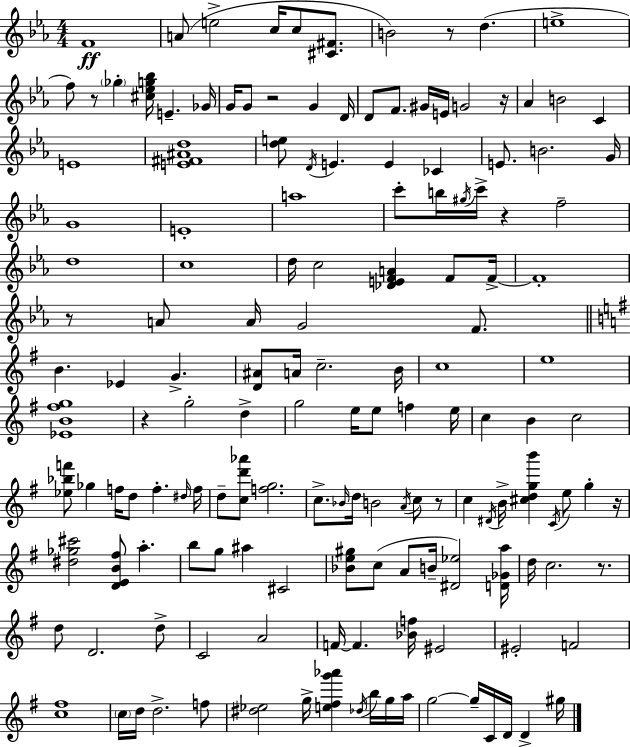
X:1
T:
M:4/4
L:1/8
K:Cm
!ff!F8 | (=A !accent!=e4 c/2 c [^C^F]3/2 | =B4) z (d3 | !accent!=e8 |
f) z ._g2 [^ce=gb]/2 !tenuto!=E3 _G/2 | G/2 G z4 G2 D/2 | D F3/2 ^G/2 =E/2 =G4 z/2 | A2 =B4 C2 |
=E8 | [=E^F^Ad]8 | [d=e] {/D/2} =E3 =E2 _C2 | =E3/2 =B6 G/2 |
G8 | .=E8 | =a8 | .c' =b/2 {/^g/2} !accent!c'/2 z2 !tenuto!f4 |
d8 | c8 | d/2 c4 [_D=EF=A]2 F !accent!F/2- | .F8 |
z =A =A/2 G4 F3/2 ||
K:G
B3 _E2 !accent!G3 | [D^A] =A/2 !tenuto!c6 B/2 | c8 | e8 |
[_EBfg]8 | z2 .g4 !accent!d2 | g4 e/2 e =f2 e/2 | c2 B2 c4 |
[_e_b=f'] _g2 =f/2 d .=f3 {^d/2} =f/2 | !tenuto!d [cd'_a'] [=fg]6 | !accent!c3/2 {_B/2} d/2 =B4 {/A/2} c z | c2 {/^D/2} !accent!B/2 [^c=dgb']2 {/=C/2} e .g2 z/2 |
[^d_g^c']4 [=DEBf] .a3 | b g ^a2 ^C4 | [_Be^g] (c A !tenuto!=B/2 [^D_e]4) [=D_Ga]/2 | d/2 c6 z3/2 |
d D6 !accent!d | C4 A4 | =F/2- =F3 [_B=f]/2 ^E4 | .^E4 =F4 |
[cf]8 | c/2 d/2 !accent!d6 =f | [^d_e]4 !accent!g/2 [=efg'_a']2 {/_d/2} b/2 g/2 =a/2 | g4- !tenuto!g/2 C/2 D/2 !accent!D2 ^g/2 |]